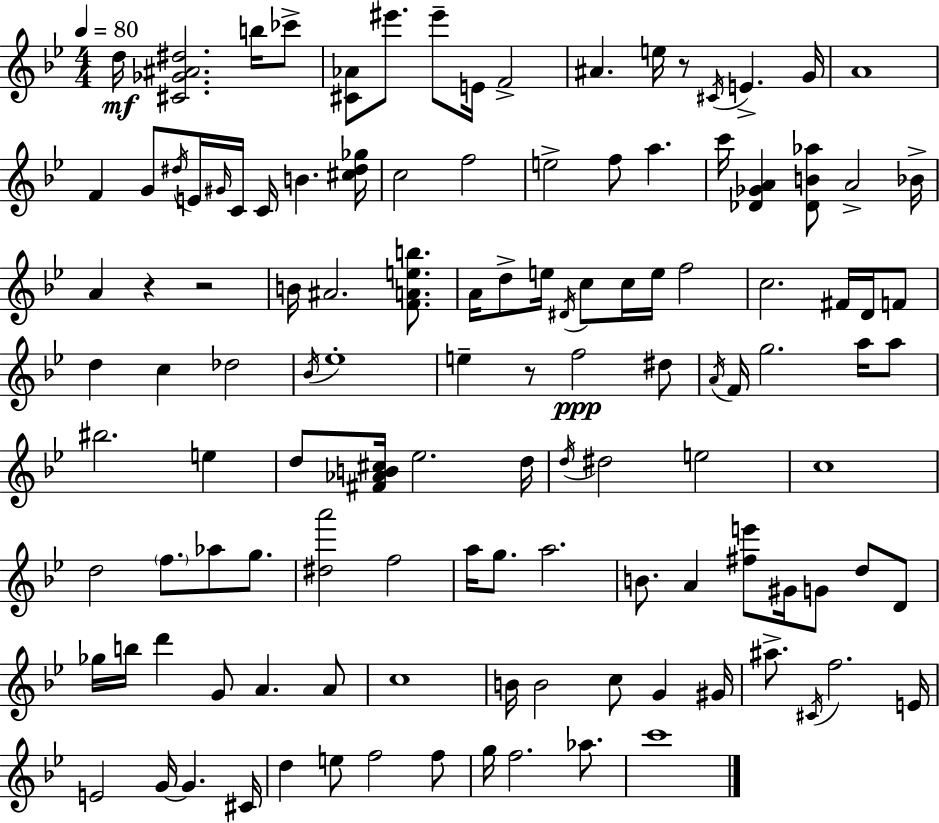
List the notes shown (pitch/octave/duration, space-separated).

D5/s [C#4,Gb4,A#4,D#5]/h. B5/s Cb6/e [C#4,Ab4]/e E#6/e. E#6/e E4/s F4/h A#4/q. E5/s R/e {C#4/s} E4/q. G4/s A4/w F4/q G4/e {D#5/s} E4/s {G#4/s} C4/s C4/s B4/q. [C#5,D#5,Gb5]/s C5/h F5/h E5/h F5/e A5/q. C6/s [Db4,Gb4,A4]/q [Db4,B4,Ab5]/e A4/h Bb4/s A4/q R/q R/h B4/s A#4/h. [F4,A4,E5,B5]/e. A4/s D5/e E5/s {D#4/s} C5/e C5/s E5/s F5/h C5/h. F#4/s D4/s F4/e D5/q C5/q Db5/h {Bb4/s} Eb5/w E5/q R/e F5/h D#5/e {A4/s} F4/s G5/h. A5/s A5/e B#5/h. E5/q D5/e [F#4,Ab4,B4,C#5]/s Eb5/h. D5/s {D5/s} D#5/h E5/h C5/w D5/h F5/e. Ab5/e G5/e. [D#5,A6]/h F5/h A5/s G5/e. A5/h. B4/e. A4/q [F#5,E6]/e G#4/s G4/e D5/e D4/e Gb5/s B5/s D6/q G4/e A4/q. A4/e C5/w B4/s B4/h C5/e G4/q G#4/s A#5/e. {C#4/s} F5/h. E4/s E4/h G4/s G4/q. C#4/s D5/q E5/e F5/h F5/e G5/s F5/h. Ab5/e. C6/w